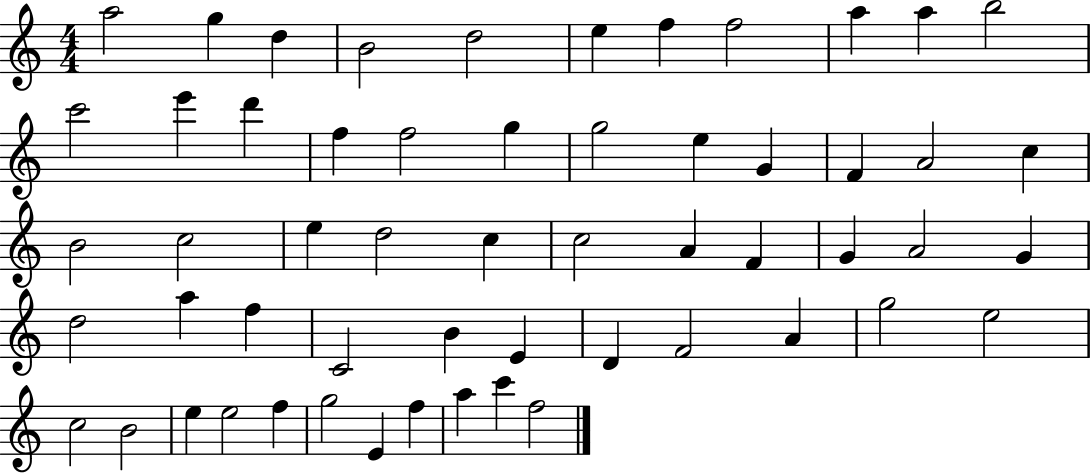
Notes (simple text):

A5/h G5/q D5/q B4/h D5/h E5/q F5/q F5/h A5/q A5/q B5/h C6/h E6/q D6/q F5/q F5/h G5/q G5/h E5/q G4/q F4/q A4/h C5/q B4/h C5/h E5/q D5/h C5/q C5/h A4/q F4/q G4/q A4/h G4/q D5/h A5/q F5/q C4/h B4/q E4/q D4/q F4/h A4/q G5/h E5/h C5/h B4/h E5/q E5/h F5/q G5/h E4/q F5/q A5/q C6/q F5/h